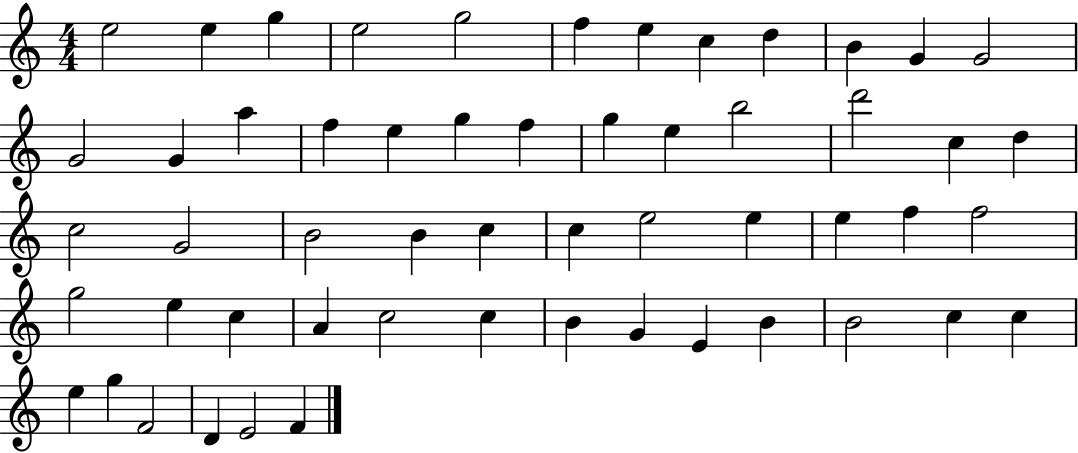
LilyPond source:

{
  \clef treble
  \numericTimeSignature
  \time 4/4
  \key c \major
  e''2 e''4 g''4 | e''2 g''2 | f''4 e''4 c''4 d''4 | b'4 g'4 g'2 | \break g'2 g'4 a''4 | f''4 e''4 g''4 f''4 | g''4 e''4 b''2 | d'''2 c''4 d''4 | \break c''2 g'2 | b'2 b'4 c''4 | c''4 e''2 e''4 | e''4 f''4 f''2 | \break g''2 e''4 c''4 | a'4 c''2 c''4 | b'4 g'4 e'4 b'4 | b'2 c''4 c''4 | \break e''4 g''4 f'2 | d'4 e'2 f'4 | \bar "|."
}